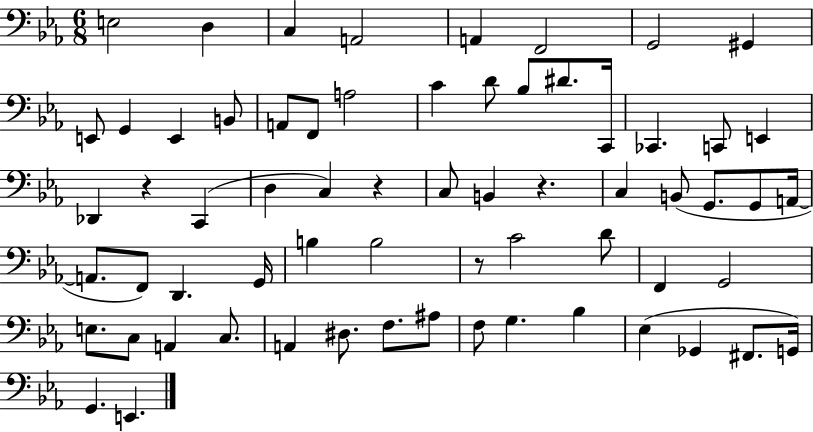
E3/h D3/q C3/q A2/h A2/q F2/h G2/h G#2/q E2/e G2/q E2/q B2/e A2/e F2/e A3/h C4/q D4/e Bb3/e D#4/e. C2/s Cb2/q. C2/e E2/q Db2/q R/q C2/q D3/q C3/q R/q C3/e B2/q R/q. C3/q B2/e G2/e. G2/e A2/s A2/e. F2/e D2/q. G2/s B3/q B3/h R/e C4/h D4/e F2/q G2/h E3/e. C3/e A2/q C3/e. A2/q D#3/e. F3/e. A#3/e F3/e G3/q. Bb3/q Eb3/q Gb2/q F#2/e. G2/s G2/q. E2/q.